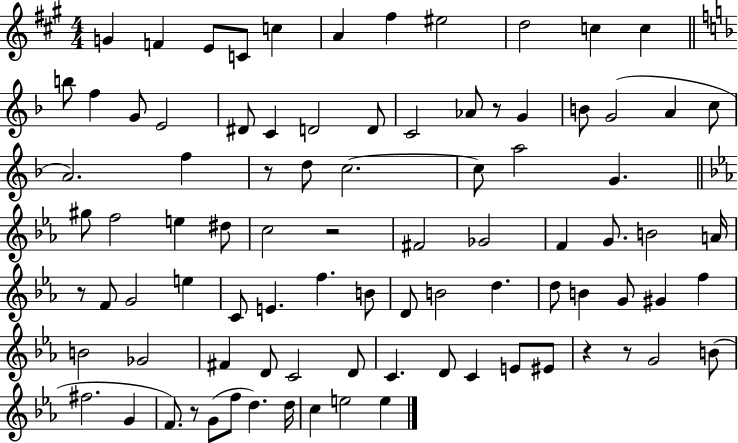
{
  \clef treble
  \numericTimeSignature
  \time 4/4
  \key a \major
  g'4 f'4 e'8 c'8 c''4 | a'4 fis''4 eis''2 | d''2 c''4 c''4 | \bar "||" \break \key d \minor b''8 f''4 g'8 e'2 | dis'8 c'4 d'2 d'8 | c'2 aes'8 r8 g'4 | b'8 g'2( a'4 c''8 | \break a'2.) f''4 | r8 d''8 c''2.~ | c''8 a''2 g'4. | \bar "||" \break \key c \minor gis''8 f''2 e''4 dis''8 | c''2 r2 | fis'2 ges'2 | f'4 g'8. b'2 a'16 | \break r8 f'8 g'2 e''4 | c'8 e'4. f''4. b'8 | d'8 b'2 d''4. | d''8 b'4 g'8 gis'4 f''4 | \break b'2 ges'2 | fis'4 d'8 c'2 d'8 | c'4. d'8 c'4 e'8 eis'8 | r4 r8 g'2 b'8( | \break fis''2. g'4 | f'8.) r8 g'8( f''8 d''4.) d''16 | c''4 e''2 e''4 | \bar "|."
}